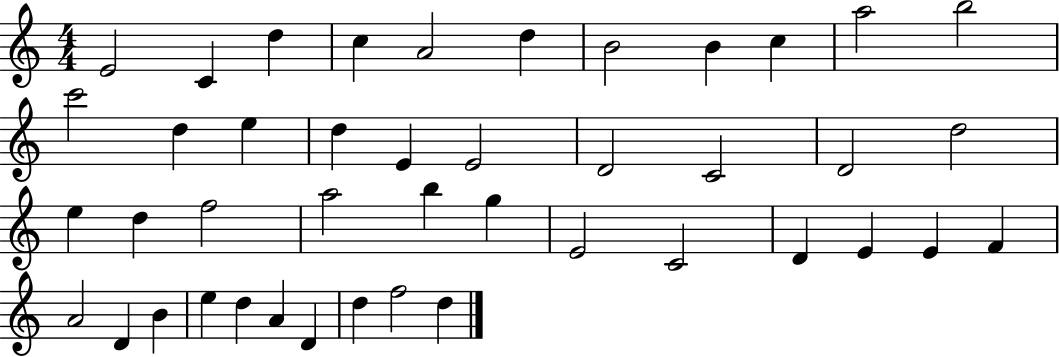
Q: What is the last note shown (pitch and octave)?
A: D5